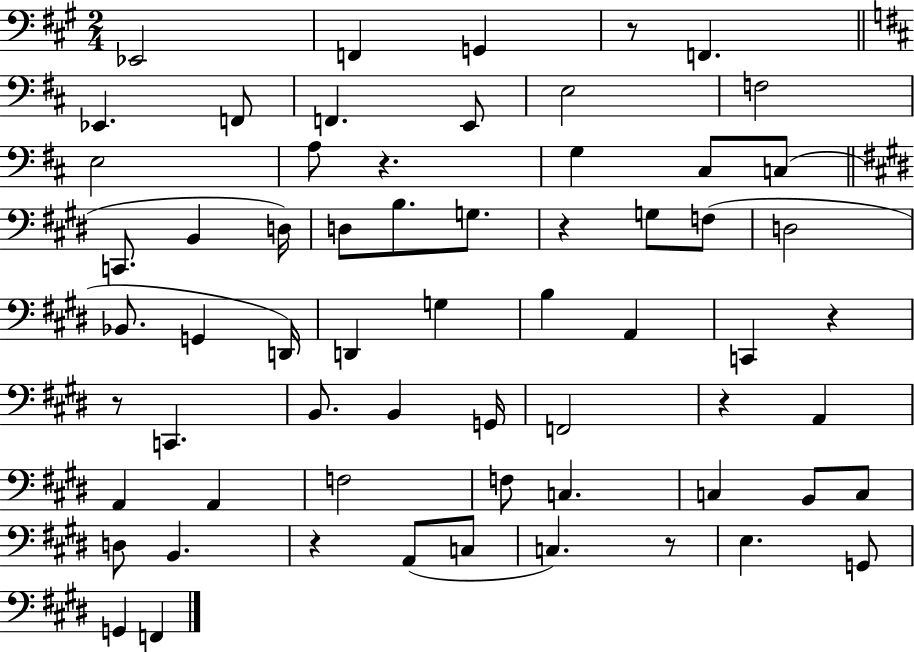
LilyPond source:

{
  \clef bass
  \numericTimeSignature
  \time 2/4
  \key a \major
  ees,2 | f,4 g,4 | r8 f,4. | \bar "||" \break \key d \major ees,4. f,8 | f,4. e,8 | e2 | f2 | \break e2 | a8 r4. | g4 cis8 c8( | \bar "||" \break \key e \major c,8. b,4 d16) | d8 b8. g8. | r4 g8 f8( | d2 | \break bes,8. g,4 d,16) | d,4 g4 | b4 a,4 | c,4 r4 | \break r8 c,4. | b,8. b,4 g,16 | f,2 | r4 a,4 | \break a,4 a,4 | f2 | f8 c4. | c4 b,8 c8 | \break d8 b,4. | r4 a,8( c8 | c4.) r8 | e4. g,8 | \break g,4 f,4 | \bar "|."
}